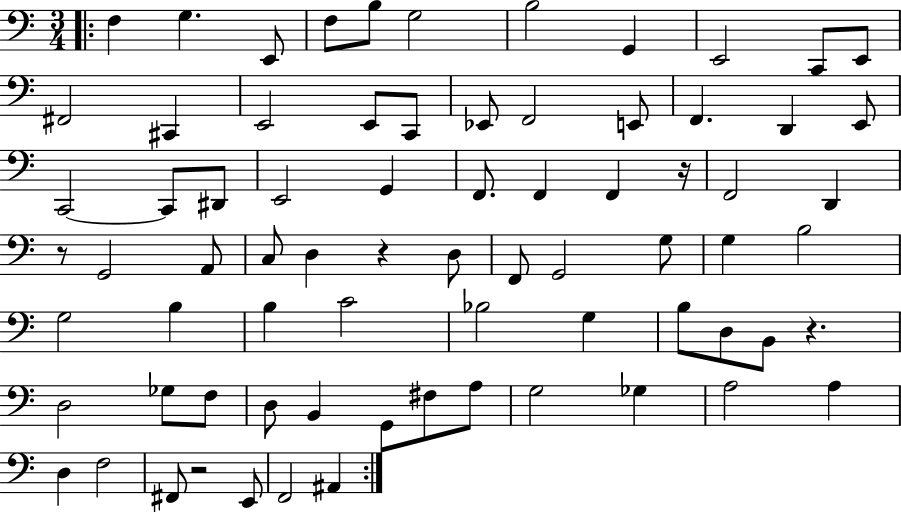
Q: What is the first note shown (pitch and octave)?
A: F3